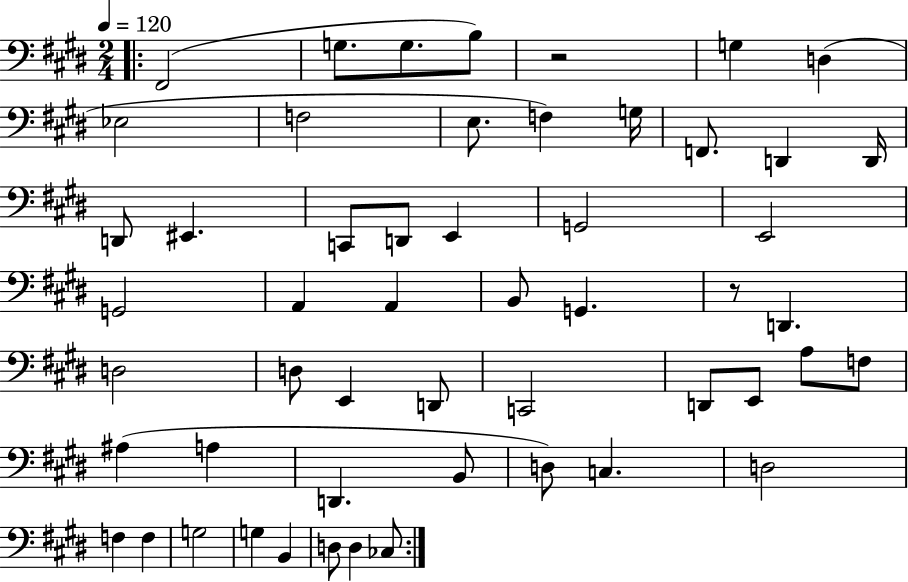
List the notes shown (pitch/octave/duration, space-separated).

F#2/h G3/e. G3/e. B3/e R/h G3/q D3/q Eb3/h F3/h E3/e. F3/q G3/s F2/e. D2/q D2/s D2/e E#2/q. C2/e D2/e E2/q G2/h E2/h G2/h A2/q A2/q B2/e G2/q. R/e D2/q. D3/h D3/e E2/q D2/e C2/h D2/e E2/e A3/e F3/e A#3/q A3/q D2/q. B2/e D3/e C3/q. D3/h F3/q F3/q G3/h G3/q B2/q D3/e D3/q Cb3/e